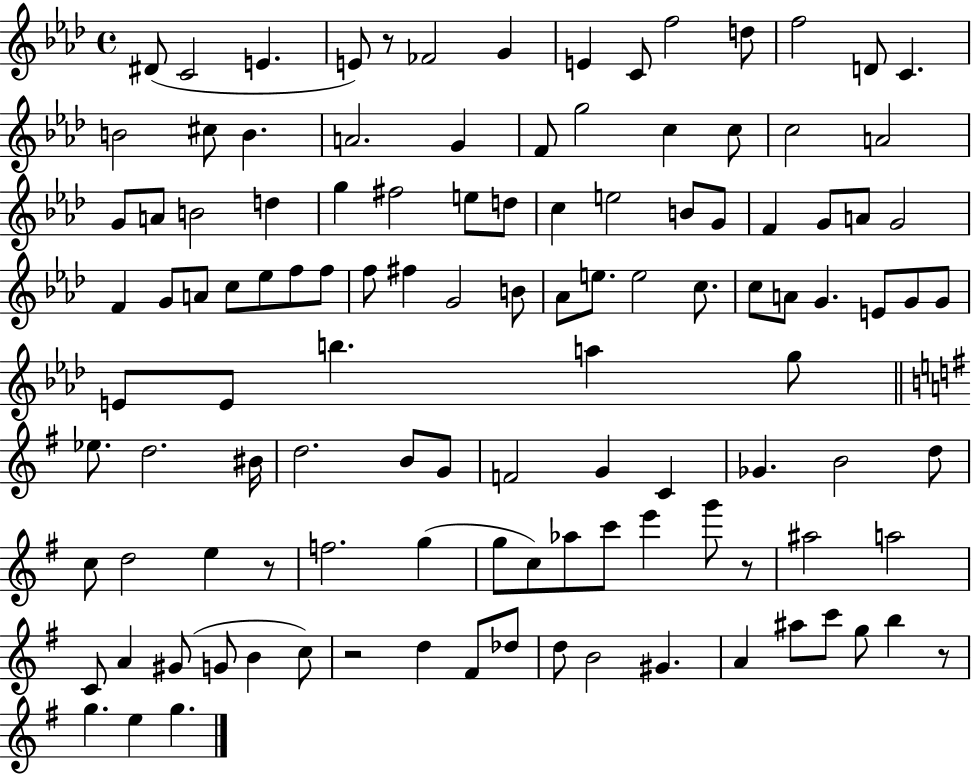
{
  \clef treble
  \time 4/4
  \defaultTimeSignature
  \key aes \major
  dis'8( c'2 e'4. | e'8) r8 fes'2 g'4 | e'4 c'8 f''2 d''8 | f''2 d'8 c'4. | \break b'2 cis''8 b'4. | a'2. g'4 | f'8 g''2 c''4 c''8 | c''2 a'2 | \break g'8 a'8 b'2 d''4 | g''4 fis''2 e''8 d''8 | c''4 e''2 b'8 g'8 | f'4 g'8 a'8 g'2 | \break f'4 g'8 a'8 c''8 ees''8 f''8 f''8 | f''8 fis''4 g'2 b'8 | aes'8 e''8. e''2 c''8. | c''8 a'8 g'4. e'8 g'8 g'8 | \break e'8 e'8 b''4. a''4 g''8 | \bar "||" \break \key e \minor ees''8. d''2. bis'16 | d''2. b'8 g'8 | f'2 g'4 c'4 | ges'4. b'2 d''8 | \break c''8 d''2 e''4 r8 | f''2. g''4( | g''8 c''8) aes''8 c'''8 e'''4 g'''8 r8 | ais''2 a''2 | \break c'8 a'4 gis'8( g'8 b'4 c''8) | r2 d''4 fis'8 des''8 | d''8 b'2 gis'4. | a'4 ais''8 c'''8 g''8 b''4 r8 | \break g''4. e''4 g''4. | \bar "|."
}